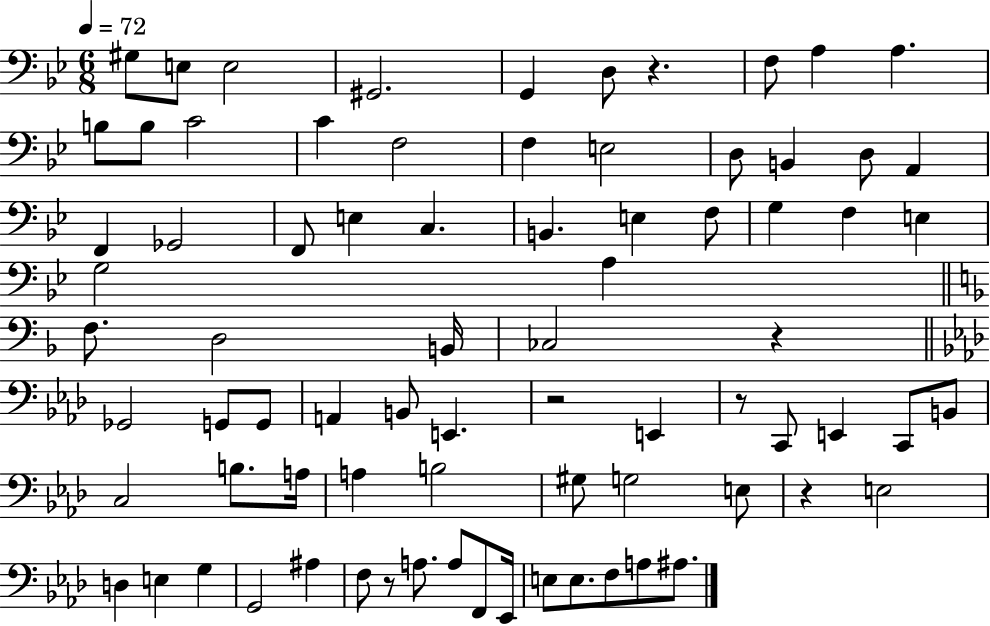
X:1
T:
M:6/8
L:1/8
Q:1/4=72
K:Bb clef=bass
^G, =E, =E,4 | ^G,,6 | G,,2 D, z3 | F, A,2 A,3 |
=B, =B, C4 | C2 F,4 | F,2 =E,4 | D, =B,,2 D, A,,2 |
F,,2 _G,,4 | F,, =E,2 C,3 | =B,,3 =E,2 F, | G,2 F,2 =E,2 |
G,4 A,2 ||
K:F clef=bass
F,3/2 D,4 =B,,/2 | _C,4 z2 ||
K:Fm clef=bass
_G,,4 =G,, =G,, | =A,,2 =B,, =E,,3 | z4 =E,,2 | z C,, =E,,2 C,, =B,, |
C,4 =B,3/2 =A,/2 | =A,2 =B,4 | ^G, =G,4 =E, | z2 =E,4 |
=D,2 =E,2 G,2 | G,,4 ^A,2 | F, z =A,3/2 =A, F,, E,,/2 | =E, =E,3/2 F, =A, ^A,3/2 |]